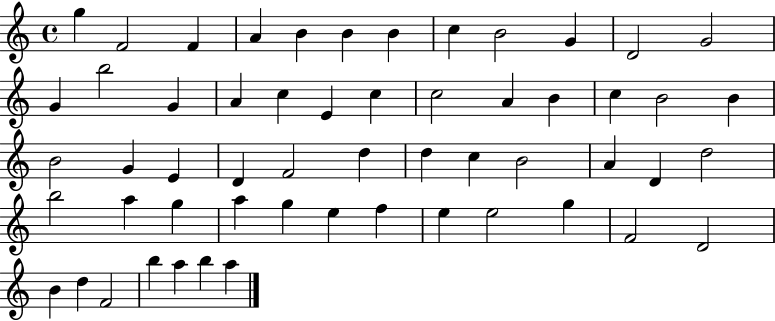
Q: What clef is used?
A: treble